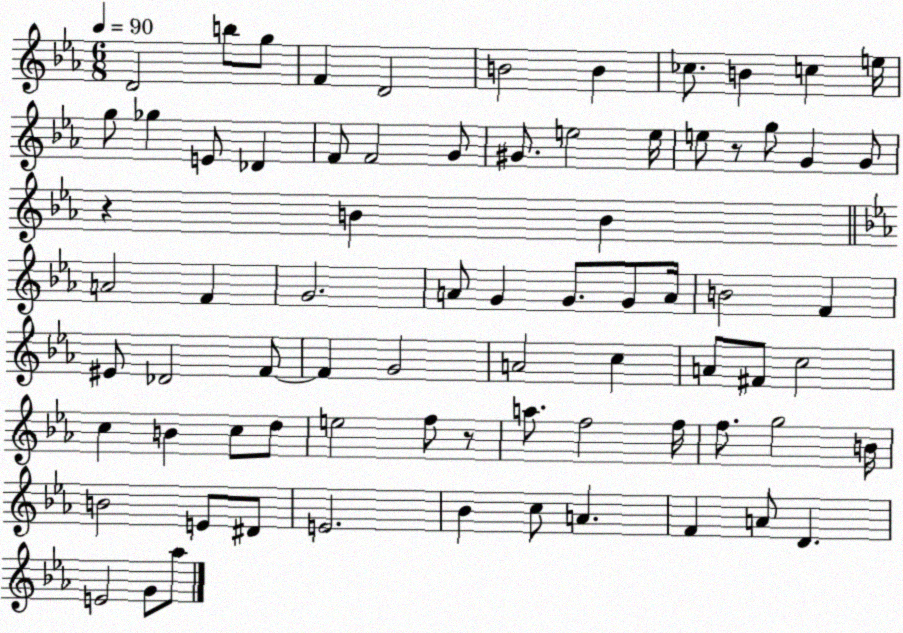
X:1
T:
M:6/8
L:1/8
Q:1/4=90
K:Eb
D4 =b g | F2 D4 | =B4 =B2 | _c3/2 =B2 =c2 =e/2 |
g _g2 =E _D2 | F F4 G | ^G3/2 =e4 =e/2 | =e z g G2 G |
z2 =B2 =B2 ||
K:Cm
=A4 F2 | G6 | =A G2 G3/2 G =A/2 | =B4 F2 |
^E _D4 F- | F2 G4 | =A4 c2 | =A ^F c4 |
c2 =B2 c d | =e4 f z | =a3/2 f4 f/2 | f3/2 g4 =B/2 |
=B4 =E ^D | =E6 | B2 c =A3 | F2 =A D3 |
=E4 G a |]